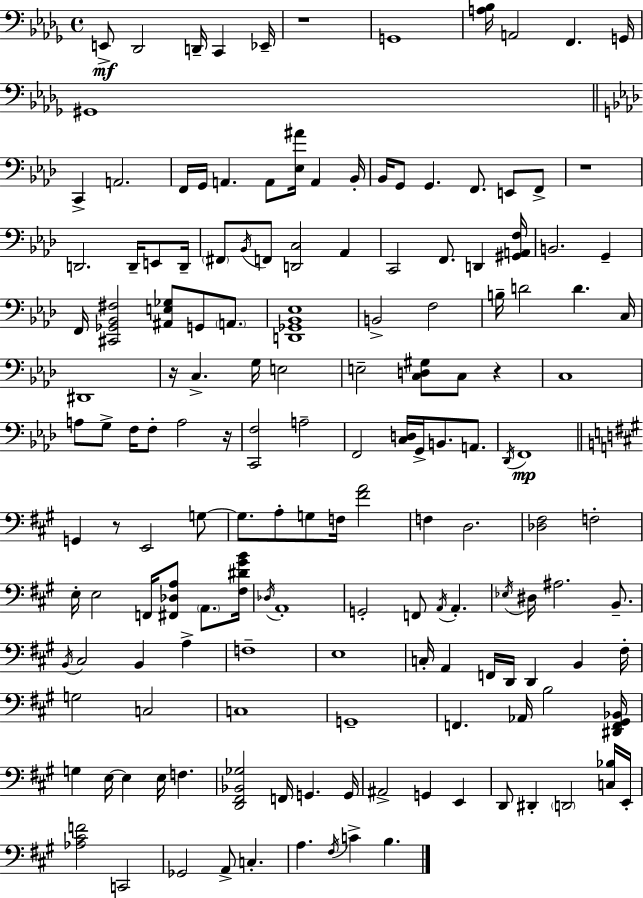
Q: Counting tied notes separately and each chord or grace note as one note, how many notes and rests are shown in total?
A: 156